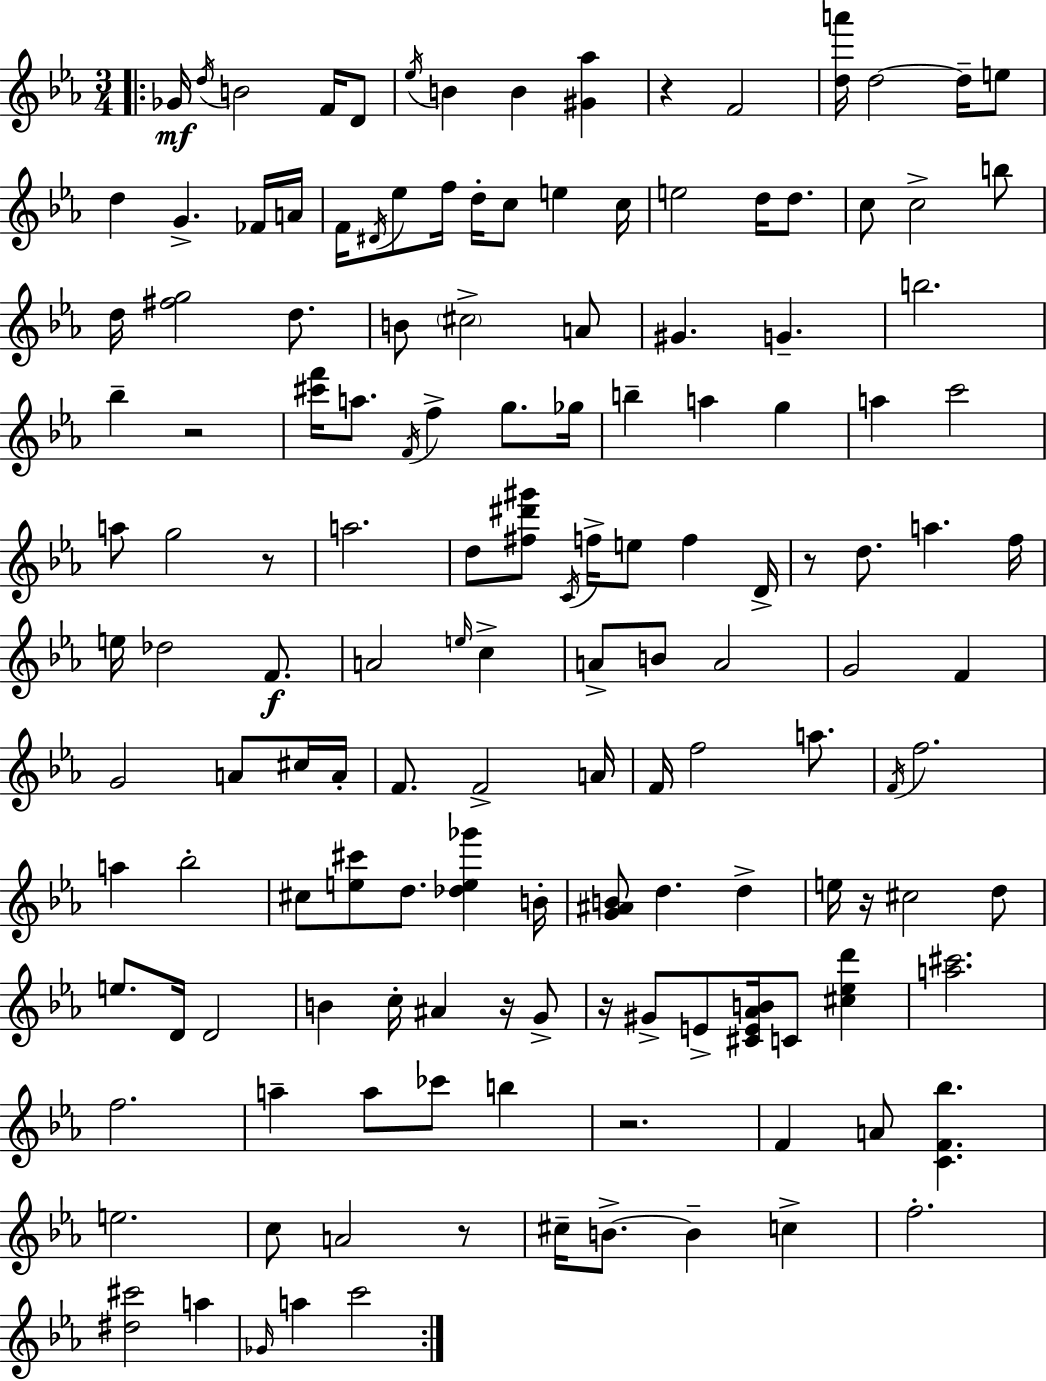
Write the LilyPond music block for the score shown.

{
  \clef treble
  \numericTimeSignature
  \time 3/4
  \key c \minor
  \repeat volta 2 { \bar ".|:" ges'16\mf \acciaccatura { d''16 } b'2 f'16 d'8 | \acciaccatura { ees''16 } b'4 b'4 <gis' aes''>4 | r4 f'2 | <d'' a'''>16 d''2~ d''16-- e''8 | \break d''4 g'4.-> fes'16 a'16 | f'16 \acciaccatura { dis'16 } ees''8 f''16 d''16-. c''8 e''4 c''16 | e''2 d''16 d''8. | c''8 c''2-> b''8 | \break d''16 <fis'' g''>2 d''8. | b'8 \parenthesize cis''2-> a'8 | gis'4. g'4.-- | b''2. | \break bes''4-- r2 | <cis''' f'''>16 a''8. \acciaccatura { f'16 } f''4-> g''8. ges''16 | b''4-- a''4 g''4 | a''4 c'''2 | \break a''8 g''2 r8 | a''2. | d''8 <fis'' dis''' gis'''>8 \acciaccatura { c'16 } f''16-> e''8 f''4 d'16-> | r8 d''8. a''4. f''16 | \break e''16 des''2 f'8.\f | a'2 \grace { e''16 } c''4-> | a'8-> b'8 a'2 | g'2 f'4 | \break g'2 a'8 cis''16 a'16-. | f'8. f'2-> a'16 | f'16 f''2 a''8. | \acciaccatura { f'16 } f''2. | \break a''4 bes''2-. | cis''8 <e'' cis'''>8 d''8. <des'' e'' ges'''>4 b'16-. | <g' ais' b'>8 d''4. d''4-> | e''16 r16 cis''2 d''8 | \break e''8. d'16 d'2 | b'4 c''16-. ais'4 r16 g'8-> | r16 gis'8-> e'8-> <cis' e' aes' b'>16 c'8 <cis'' ees'' d'''>4 | <a'' cis'''>2. | \break f''2. | a''4-- a''8 ces'''8 b''4 | r2. | f'4 a'8 <c' f' bes''>4. | \break e''2. | c''8 a'2 r8 | cis''16-- b'8.->~ b'4-- c''4-> | f''2.-. | \break <dis'' cis'''>2 a''4 | \grace { ges'16 } a''4 c'''2 | }
}